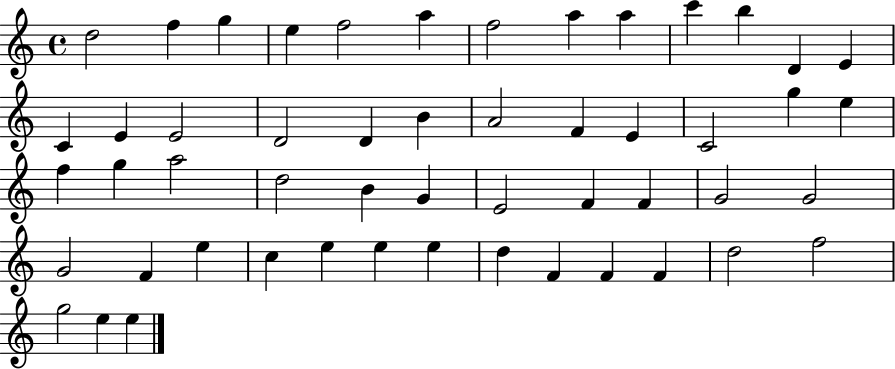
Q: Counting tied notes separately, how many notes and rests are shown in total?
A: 52